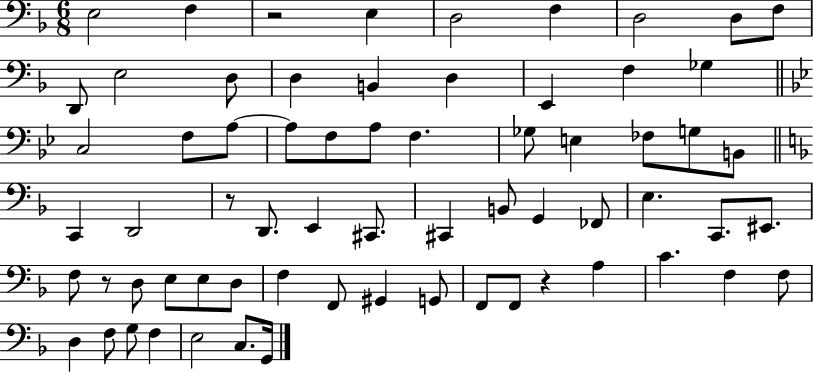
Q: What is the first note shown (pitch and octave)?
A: E3